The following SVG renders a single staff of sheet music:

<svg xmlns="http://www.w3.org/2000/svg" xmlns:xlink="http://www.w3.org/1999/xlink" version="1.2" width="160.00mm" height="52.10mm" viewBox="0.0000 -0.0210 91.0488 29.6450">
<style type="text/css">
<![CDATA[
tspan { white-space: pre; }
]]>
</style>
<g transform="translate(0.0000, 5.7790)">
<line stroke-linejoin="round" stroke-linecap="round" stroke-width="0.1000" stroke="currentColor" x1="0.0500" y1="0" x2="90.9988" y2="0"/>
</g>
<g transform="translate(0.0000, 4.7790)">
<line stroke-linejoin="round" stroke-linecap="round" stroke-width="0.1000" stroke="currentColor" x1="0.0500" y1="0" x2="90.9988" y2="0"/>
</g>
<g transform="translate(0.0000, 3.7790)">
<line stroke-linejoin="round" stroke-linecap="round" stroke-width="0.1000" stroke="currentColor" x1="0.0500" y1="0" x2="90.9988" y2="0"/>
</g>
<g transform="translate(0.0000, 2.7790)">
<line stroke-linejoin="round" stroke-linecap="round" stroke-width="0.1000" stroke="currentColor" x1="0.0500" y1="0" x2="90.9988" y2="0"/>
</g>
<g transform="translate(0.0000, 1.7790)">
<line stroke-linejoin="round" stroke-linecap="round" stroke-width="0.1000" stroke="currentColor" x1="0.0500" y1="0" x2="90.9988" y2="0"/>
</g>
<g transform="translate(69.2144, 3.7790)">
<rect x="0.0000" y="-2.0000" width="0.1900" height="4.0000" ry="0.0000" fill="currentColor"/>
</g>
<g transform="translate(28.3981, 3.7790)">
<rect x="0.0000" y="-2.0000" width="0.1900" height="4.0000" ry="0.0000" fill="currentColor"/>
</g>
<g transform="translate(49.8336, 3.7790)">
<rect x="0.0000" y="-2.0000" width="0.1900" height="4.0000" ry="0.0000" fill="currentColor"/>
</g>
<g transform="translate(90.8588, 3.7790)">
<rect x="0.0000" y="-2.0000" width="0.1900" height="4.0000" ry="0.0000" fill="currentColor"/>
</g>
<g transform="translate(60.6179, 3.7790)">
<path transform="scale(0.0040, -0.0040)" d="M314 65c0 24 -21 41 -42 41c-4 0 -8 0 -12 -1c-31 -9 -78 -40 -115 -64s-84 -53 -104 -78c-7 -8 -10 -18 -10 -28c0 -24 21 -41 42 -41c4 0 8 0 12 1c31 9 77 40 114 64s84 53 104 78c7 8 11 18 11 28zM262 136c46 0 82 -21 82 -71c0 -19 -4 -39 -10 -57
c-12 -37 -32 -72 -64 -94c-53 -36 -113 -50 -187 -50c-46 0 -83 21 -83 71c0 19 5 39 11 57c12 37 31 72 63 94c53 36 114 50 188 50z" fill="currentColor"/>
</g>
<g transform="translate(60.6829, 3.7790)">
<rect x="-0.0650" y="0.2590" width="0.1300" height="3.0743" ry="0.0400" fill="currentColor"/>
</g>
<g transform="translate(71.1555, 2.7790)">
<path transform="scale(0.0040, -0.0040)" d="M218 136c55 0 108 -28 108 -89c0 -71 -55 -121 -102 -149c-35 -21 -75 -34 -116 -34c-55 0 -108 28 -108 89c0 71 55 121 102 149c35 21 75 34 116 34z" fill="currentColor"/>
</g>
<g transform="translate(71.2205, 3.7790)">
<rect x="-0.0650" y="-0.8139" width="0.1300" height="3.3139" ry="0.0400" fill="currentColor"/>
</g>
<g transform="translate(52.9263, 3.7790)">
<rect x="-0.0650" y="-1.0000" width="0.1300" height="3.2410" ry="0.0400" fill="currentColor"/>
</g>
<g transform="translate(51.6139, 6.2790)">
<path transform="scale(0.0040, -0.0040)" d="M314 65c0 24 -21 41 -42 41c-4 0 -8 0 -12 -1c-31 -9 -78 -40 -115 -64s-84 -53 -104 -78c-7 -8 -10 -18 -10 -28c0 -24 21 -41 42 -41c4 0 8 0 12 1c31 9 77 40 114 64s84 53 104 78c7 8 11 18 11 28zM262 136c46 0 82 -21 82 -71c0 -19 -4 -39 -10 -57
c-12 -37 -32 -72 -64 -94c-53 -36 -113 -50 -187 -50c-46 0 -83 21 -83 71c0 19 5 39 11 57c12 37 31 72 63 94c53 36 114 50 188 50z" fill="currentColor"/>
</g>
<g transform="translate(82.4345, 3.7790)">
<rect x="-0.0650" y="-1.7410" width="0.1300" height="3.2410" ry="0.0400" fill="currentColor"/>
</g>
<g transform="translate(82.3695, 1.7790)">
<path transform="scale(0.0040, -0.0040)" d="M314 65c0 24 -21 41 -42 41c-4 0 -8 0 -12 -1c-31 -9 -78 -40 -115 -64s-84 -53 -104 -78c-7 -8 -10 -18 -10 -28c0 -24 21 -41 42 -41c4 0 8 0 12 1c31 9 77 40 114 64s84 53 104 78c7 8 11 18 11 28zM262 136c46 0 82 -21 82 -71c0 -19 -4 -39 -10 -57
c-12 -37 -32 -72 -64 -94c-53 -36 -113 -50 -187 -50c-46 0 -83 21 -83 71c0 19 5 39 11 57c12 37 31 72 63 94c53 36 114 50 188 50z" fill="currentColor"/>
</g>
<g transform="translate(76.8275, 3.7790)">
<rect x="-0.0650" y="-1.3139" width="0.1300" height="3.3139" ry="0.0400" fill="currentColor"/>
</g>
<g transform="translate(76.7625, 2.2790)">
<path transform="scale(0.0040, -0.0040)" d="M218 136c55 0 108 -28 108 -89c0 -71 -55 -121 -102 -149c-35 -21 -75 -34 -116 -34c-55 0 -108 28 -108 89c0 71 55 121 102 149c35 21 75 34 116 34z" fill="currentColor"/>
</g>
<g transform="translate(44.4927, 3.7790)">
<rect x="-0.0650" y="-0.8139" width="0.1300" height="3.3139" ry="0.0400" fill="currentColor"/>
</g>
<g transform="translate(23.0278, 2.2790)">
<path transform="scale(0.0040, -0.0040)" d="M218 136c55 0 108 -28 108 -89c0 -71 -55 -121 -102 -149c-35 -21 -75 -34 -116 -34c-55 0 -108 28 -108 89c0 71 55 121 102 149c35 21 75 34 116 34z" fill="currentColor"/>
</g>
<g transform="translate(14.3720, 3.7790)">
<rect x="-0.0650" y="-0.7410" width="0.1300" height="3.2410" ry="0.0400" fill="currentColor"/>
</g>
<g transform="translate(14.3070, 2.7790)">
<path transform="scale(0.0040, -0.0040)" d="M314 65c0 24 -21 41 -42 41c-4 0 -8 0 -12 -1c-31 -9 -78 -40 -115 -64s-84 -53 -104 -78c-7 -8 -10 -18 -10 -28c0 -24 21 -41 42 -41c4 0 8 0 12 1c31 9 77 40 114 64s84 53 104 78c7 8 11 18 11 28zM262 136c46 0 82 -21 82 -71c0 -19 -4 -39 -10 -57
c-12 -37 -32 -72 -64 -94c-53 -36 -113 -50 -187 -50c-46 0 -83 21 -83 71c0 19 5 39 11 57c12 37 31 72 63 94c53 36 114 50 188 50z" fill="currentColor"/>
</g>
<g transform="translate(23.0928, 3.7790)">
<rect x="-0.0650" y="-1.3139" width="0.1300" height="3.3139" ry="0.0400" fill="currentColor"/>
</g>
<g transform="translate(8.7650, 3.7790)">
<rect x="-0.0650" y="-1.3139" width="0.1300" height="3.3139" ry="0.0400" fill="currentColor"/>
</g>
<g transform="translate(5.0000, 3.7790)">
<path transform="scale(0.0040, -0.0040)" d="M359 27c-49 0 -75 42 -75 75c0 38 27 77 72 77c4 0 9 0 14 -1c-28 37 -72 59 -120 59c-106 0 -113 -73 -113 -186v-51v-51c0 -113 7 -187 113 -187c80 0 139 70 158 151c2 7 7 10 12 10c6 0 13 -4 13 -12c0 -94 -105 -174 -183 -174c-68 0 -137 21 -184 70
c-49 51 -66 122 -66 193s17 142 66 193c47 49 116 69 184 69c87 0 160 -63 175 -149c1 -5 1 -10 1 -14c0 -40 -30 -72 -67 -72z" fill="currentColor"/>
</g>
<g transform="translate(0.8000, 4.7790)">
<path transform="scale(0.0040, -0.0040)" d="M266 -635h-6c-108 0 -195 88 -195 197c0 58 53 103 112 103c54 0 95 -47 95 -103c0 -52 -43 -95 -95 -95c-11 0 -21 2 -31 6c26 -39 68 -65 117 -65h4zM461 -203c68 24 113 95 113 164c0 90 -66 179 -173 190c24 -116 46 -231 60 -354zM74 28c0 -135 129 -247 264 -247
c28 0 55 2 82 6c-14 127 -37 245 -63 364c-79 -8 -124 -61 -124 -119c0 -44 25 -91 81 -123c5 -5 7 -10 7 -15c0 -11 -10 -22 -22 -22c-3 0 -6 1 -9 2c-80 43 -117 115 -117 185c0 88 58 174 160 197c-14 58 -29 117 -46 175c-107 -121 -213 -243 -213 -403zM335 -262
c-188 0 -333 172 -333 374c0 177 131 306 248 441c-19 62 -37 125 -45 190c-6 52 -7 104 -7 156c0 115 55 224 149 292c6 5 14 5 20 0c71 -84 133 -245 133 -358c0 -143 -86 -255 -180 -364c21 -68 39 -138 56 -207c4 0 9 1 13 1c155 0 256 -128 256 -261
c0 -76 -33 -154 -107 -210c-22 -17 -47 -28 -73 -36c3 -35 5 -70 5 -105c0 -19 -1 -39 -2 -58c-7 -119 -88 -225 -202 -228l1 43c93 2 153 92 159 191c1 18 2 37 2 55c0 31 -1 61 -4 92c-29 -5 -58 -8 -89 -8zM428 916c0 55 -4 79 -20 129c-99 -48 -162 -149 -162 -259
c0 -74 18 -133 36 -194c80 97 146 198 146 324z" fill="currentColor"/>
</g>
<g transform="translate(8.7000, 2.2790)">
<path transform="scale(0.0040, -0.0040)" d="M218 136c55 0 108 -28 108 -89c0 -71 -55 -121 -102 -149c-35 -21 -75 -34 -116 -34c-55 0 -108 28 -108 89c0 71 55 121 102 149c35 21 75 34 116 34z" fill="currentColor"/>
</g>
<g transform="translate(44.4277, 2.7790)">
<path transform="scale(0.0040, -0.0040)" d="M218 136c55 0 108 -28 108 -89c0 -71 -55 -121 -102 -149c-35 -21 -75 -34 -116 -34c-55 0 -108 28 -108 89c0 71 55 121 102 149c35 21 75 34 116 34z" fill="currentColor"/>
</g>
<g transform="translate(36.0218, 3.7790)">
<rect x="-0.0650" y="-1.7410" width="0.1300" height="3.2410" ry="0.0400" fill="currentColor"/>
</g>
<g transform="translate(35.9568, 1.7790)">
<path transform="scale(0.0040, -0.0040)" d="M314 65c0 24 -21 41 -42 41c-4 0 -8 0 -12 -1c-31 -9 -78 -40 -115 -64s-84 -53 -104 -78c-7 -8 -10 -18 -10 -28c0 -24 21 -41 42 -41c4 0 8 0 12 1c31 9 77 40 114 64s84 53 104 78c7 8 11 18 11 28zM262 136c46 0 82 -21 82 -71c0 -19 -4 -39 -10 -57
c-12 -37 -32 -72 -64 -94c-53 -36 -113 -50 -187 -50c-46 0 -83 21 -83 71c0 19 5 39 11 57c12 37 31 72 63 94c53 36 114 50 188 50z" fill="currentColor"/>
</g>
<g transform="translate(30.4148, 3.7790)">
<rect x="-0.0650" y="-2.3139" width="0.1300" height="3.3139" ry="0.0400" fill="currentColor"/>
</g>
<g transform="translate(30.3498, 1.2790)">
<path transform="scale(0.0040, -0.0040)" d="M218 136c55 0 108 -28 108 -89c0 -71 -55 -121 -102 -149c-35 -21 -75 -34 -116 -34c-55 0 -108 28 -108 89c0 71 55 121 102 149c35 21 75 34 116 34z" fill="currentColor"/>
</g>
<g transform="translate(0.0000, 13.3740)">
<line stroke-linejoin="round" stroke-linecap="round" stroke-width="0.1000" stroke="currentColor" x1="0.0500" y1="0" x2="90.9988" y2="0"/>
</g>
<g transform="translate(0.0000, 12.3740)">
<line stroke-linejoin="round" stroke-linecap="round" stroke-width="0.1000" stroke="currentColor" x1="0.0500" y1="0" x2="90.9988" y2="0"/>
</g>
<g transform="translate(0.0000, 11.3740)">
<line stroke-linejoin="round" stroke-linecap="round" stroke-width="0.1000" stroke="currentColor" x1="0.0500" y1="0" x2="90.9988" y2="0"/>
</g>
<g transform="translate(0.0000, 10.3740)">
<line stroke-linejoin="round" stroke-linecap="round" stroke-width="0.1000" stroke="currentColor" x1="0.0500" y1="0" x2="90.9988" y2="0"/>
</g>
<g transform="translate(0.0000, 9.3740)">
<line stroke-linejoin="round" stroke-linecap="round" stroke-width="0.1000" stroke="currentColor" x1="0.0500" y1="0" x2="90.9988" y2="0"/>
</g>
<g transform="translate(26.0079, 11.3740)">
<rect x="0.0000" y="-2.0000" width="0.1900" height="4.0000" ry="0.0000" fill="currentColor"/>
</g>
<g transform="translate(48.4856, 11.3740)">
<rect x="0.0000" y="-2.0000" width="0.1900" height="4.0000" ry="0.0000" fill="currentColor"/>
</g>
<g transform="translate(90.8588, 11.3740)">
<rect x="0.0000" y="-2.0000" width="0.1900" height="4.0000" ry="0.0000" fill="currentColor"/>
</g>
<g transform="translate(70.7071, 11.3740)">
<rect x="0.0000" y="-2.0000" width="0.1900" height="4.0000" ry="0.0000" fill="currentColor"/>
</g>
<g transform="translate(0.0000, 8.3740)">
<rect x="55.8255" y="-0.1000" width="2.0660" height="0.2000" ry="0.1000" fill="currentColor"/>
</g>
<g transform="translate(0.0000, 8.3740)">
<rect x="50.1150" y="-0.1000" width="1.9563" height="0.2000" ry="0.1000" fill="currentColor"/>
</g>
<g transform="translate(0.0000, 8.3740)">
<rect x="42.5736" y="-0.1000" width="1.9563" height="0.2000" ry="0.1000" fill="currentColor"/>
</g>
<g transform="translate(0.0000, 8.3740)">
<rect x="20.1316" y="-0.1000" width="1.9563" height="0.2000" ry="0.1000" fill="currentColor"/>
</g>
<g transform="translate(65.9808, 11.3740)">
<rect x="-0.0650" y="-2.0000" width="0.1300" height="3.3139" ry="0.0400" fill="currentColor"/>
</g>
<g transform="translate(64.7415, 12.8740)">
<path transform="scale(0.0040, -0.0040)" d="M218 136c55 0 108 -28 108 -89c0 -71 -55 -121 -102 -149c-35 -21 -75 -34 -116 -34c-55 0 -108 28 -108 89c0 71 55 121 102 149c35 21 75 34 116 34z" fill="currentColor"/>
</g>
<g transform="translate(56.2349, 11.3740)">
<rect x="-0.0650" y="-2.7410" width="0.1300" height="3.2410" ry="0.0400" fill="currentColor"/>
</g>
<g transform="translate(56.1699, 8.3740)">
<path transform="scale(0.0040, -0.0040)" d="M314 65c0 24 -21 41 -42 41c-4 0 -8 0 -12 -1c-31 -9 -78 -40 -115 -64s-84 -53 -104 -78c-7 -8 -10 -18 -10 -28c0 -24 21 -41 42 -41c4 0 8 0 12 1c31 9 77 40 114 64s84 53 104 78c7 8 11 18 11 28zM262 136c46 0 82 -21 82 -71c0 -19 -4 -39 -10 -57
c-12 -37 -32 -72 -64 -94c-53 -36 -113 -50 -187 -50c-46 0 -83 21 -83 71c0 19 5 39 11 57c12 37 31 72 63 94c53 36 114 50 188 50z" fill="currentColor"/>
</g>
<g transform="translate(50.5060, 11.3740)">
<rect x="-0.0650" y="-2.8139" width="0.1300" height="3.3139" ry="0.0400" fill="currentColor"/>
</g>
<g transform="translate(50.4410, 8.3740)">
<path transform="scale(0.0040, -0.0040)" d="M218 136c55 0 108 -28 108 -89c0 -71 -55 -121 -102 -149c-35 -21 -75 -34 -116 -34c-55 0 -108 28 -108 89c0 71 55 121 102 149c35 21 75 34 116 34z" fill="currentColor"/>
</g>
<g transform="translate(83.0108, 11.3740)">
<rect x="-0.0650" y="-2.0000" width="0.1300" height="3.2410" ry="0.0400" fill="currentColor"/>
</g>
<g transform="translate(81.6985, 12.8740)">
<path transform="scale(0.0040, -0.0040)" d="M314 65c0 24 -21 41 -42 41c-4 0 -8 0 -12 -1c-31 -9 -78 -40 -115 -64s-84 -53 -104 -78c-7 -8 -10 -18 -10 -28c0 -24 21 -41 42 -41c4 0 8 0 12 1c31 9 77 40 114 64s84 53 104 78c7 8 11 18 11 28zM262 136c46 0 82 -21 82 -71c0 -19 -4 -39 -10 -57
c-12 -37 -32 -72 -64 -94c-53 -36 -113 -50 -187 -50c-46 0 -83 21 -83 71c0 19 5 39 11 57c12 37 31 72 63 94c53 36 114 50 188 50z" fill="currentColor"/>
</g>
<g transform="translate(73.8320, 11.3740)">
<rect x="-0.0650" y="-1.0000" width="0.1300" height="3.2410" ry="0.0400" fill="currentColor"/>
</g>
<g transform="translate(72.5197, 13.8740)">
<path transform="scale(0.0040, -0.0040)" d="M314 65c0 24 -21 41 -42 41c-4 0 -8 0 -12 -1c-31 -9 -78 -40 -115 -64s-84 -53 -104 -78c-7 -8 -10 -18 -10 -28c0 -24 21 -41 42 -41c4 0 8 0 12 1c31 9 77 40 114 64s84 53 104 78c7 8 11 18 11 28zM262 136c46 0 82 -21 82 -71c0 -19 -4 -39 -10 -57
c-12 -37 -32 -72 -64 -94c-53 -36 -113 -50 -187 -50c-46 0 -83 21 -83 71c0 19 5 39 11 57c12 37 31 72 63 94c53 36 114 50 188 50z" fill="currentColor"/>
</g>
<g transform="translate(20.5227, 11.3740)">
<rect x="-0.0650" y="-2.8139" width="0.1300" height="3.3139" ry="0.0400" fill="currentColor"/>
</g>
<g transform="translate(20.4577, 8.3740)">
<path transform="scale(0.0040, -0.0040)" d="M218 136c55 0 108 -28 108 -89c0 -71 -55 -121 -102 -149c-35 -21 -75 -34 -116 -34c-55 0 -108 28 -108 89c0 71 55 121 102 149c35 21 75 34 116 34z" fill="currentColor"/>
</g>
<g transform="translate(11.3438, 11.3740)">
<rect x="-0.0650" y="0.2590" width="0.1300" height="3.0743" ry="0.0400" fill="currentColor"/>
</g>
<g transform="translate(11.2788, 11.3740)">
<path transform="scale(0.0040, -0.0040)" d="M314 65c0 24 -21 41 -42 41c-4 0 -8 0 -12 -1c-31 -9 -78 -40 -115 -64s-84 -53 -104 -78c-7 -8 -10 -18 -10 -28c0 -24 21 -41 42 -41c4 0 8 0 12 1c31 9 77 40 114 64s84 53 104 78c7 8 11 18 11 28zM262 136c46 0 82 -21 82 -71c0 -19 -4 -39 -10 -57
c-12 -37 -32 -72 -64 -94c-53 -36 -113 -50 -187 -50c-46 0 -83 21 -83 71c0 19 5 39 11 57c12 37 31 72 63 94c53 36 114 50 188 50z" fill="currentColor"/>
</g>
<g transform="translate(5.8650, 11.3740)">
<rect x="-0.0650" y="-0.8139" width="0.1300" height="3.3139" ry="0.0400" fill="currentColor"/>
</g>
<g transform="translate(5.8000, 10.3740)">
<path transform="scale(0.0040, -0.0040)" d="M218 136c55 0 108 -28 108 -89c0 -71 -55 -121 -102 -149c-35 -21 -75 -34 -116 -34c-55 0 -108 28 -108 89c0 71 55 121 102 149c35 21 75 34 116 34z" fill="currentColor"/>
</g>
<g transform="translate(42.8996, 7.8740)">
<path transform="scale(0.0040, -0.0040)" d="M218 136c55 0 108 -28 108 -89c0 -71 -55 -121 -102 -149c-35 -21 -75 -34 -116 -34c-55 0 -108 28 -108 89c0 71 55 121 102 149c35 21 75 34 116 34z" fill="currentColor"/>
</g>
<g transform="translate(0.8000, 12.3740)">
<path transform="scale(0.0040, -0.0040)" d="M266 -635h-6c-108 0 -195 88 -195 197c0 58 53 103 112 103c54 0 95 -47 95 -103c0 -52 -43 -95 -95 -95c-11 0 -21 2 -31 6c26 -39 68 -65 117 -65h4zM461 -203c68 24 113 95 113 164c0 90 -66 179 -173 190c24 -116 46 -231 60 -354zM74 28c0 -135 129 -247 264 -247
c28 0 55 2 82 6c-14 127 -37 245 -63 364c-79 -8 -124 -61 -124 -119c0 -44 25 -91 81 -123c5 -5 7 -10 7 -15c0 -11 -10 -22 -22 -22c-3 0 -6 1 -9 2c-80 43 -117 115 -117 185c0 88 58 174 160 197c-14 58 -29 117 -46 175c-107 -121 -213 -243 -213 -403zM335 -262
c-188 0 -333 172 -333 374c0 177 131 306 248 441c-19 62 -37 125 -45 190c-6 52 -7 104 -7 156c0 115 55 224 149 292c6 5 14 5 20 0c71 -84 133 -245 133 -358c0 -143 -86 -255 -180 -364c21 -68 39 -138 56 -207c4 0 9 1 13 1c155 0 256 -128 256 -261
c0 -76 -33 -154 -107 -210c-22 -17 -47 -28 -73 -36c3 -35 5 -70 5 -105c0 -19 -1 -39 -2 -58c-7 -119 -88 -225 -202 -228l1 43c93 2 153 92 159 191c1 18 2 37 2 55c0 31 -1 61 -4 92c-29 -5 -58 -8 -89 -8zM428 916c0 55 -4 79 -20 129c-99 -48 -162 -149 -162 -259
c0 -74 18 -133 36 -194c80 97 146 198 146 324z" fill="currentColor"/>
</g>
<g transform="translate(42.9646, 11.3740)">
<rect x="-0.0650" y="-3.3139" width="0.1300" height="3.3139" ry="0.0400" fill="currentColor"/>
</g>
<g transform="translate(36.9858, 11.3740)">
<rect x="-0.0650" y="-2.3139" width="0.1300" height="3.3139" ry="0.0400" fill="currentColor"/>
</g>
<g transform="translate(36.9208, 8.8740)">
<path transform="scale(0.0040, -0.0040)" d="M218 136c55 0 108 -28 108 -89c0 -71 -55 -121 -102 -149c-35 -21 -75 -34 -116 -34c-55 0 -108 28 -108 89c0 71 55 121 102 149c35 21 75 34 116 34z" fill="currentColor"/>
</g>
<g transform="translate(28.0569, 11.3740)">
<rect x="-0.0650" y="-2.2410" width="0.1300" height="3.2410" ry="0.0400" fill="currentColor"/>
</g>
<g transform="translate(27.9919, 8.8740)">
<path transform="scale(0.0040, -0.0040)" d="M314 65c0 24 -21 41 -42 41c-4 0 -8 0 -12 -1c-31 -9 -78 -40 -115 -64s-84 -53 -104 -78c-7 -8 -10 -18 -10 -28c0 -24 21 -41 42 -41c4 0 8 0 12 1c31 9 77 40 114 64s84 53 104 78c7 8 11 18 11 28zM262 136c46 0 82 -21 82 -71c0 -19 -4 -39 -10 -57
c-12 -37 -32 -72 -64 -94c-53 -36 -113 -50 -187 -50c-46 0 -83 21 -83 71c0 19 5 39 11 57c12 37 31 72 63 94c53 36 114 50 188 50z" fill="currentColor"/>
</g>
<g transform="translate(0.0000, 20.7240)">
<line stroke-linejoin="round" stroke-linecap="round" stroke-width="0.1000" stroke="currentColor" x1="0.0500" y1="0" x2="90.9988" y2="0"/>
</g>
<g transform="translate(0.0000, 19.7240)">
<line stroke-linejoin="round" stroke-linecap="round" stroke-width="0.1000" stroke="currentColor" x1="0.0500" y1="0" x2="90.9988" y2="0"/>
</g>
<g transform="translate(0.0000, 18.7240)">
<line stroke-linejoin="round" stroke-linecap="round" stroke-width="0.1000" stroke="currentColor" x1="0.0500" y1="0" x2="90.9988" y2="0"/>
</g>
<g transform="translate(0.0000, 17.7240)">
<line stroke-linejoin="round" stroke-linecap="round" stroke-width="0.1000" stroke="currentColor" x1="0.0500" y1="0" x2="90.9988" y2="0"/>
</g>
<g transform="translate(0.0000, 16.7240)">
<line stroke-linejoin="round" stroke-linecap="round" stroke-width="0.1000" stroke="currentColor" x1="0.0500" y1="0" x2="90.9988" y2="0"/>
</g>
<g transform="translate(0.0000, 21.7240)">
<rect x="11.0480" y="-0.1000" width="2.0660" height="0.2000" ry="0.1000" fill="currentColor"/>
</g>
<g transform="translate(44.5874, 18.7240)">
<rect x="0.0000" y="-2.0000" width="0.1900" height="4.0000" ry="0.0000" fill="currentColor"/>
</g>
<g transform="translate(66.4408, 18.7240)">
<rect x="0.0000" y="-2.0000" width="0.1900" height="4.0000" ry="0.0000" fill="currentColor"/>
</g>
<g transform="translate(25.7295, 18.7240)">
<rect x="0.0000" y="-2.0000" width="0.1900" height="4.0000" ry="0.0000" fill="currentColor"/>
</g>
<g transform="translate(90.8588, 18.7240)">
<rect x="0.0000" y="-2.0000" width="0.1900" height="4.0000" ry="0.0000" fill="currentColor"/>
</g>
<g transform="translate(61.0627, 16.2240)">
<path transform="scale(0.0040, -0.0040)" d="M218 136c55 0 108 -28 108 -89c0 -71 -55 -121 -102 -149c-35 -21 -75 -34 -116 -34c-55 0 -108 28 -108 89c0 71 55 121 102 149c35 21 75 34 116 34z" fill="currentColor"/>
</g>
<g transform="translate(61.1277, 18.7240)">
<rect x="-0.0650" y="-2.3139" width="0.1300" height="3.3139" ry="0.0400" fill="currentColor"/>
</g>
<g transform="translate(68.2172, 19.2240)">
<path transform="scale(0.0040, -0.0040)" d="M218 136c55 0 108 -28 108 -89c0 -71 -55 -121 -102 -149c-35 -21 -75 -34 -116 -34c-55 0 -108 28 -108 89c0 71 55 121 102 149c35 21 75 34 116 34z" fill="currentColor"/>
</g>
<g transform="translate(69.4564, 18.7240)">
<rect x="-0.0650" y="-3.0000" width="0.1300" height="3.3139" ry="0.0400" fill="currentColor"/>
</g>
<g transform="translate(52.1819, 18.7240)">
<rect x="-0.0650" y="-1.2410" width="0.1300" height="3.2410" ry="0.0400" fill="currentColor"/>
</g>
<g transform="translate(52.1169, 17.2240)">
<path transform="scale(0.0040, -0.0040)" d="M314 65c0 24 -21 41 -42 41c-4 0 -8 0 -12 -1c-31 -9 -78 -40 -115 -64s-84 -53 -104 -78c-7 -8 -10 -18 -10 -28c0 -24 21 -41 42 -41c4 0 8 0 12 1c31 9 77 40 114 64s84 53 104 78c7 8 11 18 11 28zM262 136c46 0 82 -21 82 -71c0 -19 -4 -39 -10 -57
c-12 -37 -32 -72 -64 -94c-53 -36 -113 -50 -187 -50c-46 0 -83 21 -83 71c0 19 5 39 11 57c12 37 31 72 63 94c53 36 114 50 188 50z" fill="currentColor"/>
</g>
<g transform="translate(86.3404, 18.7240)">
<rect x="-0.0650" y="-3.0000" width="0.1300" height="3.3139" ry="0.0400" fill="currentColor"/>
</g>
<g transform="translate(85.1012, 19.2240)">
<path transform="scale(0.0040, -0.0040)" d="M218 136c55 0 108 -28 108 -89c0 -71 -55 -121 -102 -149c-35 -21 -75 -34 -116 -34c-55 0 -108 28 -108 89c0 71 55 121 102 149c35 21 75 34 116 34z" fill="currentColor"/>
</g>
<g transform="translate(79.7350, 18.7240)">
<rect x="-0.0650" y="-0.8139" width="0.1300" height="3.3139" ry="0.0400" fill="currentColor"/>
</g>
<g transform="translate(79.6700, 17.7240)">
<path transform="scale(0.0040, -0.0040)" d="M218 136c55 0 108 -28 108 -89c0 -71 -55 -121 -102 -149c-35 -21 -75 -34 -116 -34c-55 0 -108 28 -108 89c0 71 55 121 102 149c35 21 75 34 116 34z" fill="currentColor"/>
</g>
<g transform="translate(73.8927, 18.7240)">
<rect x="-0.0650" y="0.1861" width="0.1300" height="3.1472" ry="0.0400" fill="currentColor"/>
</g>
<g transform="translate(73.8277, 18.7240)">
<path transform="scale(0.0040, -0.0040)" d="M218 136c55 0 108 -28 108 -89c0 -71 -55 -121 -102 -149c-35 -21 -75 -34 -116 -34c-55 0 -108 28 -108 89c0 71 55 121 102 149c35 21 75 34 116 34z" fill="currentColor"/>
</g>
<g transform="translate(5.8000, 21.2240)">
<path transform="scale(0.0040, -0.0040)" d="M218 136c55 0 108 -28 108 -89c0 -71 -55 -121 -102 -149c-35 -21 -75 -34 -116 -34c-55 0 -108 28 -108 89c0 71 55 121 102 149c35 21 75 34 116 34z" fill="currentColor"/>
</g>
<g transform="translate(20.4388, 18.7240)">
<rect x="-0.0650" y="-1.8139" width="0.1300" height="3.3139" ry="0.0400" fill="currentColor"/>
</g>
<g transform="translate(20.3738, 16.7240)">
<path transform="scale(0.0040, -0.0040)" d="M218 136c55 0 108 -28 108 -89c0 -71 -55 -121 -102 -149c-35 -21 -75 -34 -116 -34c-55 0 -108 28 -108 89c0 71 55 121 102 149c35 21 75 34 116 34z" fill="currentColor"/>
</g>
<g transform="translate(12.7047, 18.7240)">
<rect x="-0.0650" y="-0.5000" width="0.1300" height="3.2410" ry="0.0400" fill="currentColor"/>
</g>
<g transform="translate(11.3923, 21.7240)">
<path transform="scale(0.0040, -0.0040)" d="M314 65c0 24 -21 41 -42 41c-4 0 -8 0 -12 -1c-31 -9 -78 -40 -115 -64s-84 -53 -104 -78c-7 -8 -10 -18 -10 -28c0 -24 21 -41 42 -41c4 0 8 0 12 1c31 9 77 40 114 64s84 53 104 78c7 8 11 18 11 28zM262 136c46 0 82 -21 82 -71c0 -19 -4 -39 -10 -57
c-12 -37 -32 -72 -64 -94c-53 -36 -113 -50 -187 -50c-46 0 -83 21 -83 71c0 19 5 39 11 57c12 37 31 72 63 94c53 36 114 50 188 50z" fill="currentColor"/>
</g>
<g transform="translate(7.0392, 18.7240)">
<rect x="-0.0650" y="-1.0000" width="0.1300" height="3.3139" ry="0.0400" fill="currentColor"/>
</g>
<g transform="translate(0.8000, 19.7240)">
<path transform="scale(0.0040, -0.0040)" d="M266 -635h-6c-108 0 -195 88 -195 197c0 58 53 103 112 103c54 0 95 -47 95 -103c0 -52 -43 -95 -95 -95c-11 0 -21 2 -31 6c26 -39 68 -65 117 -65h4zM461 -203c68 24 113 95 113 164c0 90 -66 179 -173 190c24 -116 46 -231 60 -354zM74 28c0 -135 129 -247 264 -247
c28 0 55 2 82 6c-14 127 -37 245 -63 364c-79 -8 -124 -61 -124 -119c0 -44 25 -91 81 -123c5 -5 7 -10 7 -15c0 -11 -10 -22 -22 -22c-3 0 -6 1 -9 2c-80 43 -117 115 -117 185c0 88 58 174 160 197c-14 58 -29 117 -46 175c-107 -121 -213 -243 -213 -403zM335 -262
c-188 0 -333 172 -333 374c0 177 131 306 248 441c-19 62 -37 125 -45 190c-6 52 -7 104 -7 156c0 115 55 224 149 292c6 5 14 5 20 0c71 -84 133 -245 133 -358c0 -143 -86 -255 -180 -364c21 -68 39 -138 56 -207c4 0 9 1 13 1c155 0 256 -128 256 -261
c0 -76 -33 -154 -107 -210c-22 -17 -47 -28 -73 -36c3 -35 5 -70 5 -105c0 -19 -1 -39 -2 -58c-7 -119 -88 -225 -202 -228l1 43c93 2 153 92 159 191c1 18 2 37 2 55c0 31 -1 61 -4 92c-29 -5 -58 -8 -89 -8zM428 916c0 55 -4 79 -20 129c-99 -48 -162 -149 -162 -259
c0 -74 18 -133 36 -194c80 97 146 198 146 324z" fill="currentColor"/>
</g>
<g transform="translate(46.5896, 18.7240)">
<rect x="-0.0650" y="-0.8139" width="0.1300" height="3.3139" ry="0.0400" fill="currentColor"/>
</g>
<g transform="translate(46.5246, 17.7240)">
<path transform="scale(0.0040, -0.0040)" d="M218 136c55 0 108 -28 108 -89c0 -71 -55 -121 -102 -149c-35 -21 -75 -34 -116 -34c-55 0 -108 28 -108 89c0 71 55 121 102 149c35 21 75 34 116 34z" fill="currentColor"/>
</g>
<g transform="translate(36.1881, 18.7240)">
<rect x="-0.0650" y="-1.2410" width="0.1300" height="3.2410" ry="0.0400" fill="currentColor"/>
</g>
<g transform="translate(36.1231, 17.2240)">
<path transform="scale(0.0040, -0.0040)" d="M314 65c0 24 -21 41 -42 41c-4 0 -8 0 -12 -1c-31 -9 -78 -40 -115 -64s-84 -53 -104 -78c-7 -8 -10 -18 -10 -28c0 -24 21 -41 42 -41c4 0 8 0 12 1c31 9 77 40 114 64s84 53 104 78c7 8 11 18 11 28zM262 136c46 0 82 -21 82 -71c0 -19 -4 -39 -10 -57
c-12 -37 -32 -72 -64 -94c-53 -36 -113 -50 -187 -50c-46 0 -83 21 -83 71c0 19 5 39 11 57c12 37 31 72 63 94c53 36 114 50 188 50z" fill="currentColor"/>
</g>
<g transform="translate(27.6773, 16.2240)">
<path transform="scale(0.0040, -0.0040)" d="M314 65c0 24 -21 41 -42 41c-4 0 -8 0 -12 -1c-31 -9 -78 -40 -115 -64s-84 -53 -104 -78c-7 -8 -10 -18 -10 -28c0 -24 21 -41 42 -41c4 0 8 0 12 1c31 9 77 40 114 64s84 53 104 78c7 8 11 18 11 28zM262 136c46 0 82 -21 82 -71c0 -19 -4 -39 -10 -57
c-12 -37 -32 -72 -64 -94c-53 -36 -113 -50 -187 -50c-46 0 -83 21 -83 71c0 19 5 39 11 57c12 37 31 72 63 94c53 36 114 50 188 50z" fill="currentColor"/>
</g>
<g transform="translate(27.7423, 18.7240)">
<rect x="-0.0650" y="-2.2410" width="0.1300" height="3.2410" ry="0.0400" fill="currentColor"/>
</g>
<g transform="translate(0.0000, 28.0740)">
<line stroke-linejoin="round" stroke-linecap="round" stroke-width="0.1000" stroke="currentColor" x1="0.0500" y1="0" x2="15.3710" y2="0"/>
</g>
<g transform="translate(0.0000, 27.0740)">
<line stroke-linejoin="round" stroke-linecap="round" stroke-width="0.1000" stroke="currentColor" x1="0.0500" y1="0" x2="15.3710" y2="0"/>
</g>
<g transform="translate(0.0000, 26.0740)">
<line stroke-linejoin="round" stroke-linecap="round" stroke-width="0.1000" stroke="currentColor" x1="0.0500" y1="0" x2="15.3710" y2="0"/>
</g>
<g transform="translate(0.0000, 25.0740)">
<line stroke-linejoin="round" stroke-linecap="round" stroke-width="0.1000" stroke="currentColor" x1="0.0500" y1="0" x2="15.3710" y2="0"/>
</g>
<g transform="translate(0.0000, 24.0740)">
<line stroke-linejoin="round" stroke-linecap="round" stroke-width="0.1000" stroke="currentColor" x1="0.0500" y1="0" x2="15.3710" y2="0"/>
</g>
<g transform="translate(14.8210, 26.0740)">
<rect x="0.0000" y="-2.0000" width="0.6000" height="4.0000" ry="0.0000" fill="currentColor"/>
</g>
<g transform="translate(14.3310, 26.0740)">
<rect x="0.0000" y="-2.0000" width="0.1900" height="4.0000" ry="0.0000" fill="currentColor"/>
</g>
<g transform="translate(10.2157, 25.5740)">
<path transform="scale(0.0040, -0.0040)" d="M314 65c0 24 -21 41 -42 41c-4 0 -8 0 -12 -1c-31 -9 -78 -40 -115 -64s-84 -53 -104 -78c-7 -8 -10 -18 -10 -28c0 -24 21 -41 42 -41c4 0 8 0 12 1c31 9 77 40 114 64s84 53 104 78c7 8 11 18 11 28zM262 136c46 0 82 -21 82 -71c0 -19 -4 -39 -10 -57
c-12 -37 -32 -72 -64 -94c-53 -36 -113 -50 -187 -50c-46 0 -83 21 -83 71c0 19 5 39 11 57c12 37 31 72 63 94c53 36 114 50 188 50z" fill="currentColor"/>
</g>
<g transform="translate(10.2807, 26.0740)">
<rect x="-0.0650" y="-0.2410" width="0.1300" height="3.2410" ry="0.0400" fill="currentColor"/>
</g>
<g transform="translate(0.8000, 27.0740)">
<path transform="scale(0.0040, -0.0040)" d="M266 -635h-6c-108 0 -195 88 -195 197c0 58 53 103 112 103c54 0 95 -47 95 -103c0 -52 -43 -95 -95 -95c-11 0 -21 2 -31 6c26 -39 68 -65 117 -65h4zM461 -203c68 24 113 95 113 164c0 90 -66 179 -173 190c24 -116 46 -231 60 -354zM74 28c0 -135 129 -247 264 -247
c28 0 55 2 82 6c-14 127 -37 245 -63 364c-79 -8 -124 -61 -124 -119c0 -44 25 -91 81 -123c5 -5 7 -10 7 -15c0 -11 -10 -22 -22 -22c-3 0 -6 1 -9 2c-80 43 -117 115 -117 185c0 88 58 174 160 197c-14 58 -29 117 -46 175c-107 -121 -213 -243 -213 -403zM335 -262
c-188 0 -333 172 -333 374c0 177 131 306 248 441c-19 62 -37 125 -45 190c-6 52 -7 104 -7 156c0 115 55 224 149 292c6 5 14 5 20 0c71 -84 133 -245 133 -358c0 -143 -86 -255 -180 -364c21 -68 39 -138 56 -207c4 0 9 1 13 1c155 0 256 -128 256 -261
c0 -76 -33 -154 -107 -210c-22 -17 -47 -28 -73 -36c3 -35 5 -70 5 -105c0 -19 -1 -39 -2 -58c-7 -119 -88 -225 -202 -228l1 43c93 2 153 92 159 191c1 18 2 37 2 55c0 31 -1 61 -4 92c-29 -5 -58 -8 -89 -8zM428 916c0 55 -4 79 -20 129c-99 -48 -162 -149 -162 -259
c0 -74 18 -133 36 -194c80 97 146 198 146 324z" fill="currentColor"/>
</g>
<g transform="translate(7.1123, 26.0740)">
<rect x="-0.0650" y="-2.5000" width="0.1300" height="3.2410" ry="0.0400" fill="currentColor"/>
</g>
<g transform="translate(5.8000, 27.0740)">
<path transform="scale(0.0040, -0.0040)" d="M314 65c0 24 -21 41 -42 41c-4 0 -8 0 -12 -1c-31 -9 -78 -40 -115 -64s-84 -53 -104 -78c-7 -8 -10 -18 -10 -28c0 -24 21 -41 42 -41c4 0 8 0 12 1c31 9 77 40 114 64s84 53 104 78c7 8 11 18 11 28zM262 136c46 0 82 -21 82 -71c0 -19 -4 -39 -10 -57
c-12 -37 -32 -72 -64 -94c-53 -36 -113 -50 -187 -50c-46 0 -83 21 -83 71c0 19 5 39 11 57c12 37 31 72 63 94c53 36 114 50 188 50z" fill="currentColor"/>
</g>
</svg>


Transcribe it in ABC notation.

X:1
T:
M:C
L:1/8
K:C
e2 d4 e2 | g2 f4 d2 | D4 B4 | d2 e2 f4 |
d2 B4 a2 | g4 g2 b2 | a2 a4 F2 | D4 F4 |
D2 C4 f2 | g4 e4 | d2 e4 g2 | A2 B2 d2 A2 |
G4 c4 |]